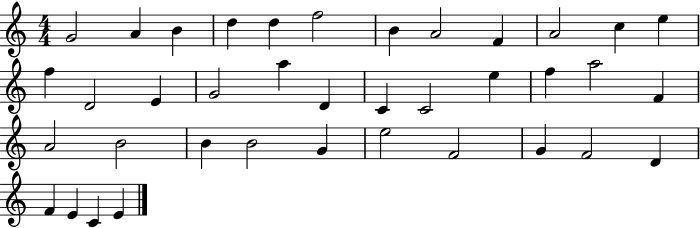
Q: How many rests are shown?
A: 0